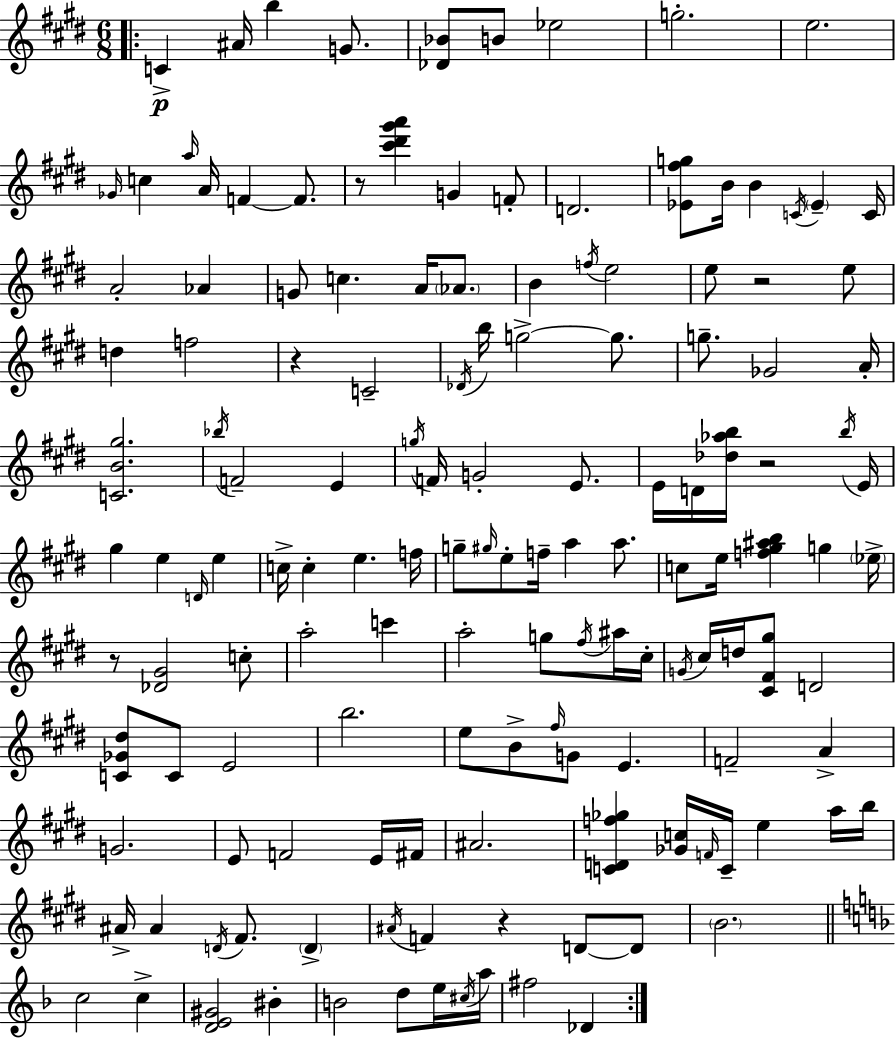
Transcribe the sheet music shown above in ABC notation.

X:1
T:
M:6/8
L:1/8
K:E
|: !p!!accent!=C2 ^A/2 b2 =G3/2 | [_D_B] =B _e4 | .=g6 | e6 |
{_G/2} =c2 {a/2} A/2 =F2- =F3/2 | z [c'd'g'a']2 =G2 .=F | =D6 | [_Ef=g] B/2 B2 {/=C/2} !tenuto!_E2 =C/2 |
.A4 _A2 | =G =c3 A/2 _A3/2 | B2 {/=f/2} e4 | e z4 e |
=d2 =f4 | z2 !tenuto!=C4 | {/_D/2} b/2 !accent!=g4- =g3/2 | !tenuto!=g3/2 _G4 .A/2 |
[=CBg]6 | {/_b/2} !tenuto!=F4 E2 | {/=g/2} =F/2 .=G4 E3/2 | E/2 =D/2 [_d_ab]/2 z4 {/b/2} E/2 |
g2 e2 {=D/2} e2 | !accent!=c/2 .=c2 e3 =f/2 | !tenuto!=g {^g/2} .e !tenuto!=f/2 a2 a3/2 | =c e/2 [=fg^ab]2 =g2 !accent!_e/2 |
z [_DG]4 .=c | .a4 =c'2 | .a4 =g {/f/2} ^a/2 .c/2 | {/=G/2} c/2 =d/2 [CF^g] =D4 |
[=C_Gd] =C E4 | b6 | e !accent!B {f/2} =G E3 | !tenuto!=F4 !accent!A2 |
=G6 | E =F4 E/2 ^F/2 | ^A6 | [=C=D=f_g]2 [_G=c]/2 {=F/2} !tenuto!=C/2 e2 a/2 b/2 |
!accent!^A/2 ^A2 {/=D/2} F3/2 !accent!=D2 | {/^A/2} =F2 z2 =D- =D | B6 ||
K:F
c4 !accent!c2 | [DE^G]4 .^B2 | =B4 d e/2 {/^c/2} a/2 | ^f4 _D2 :|